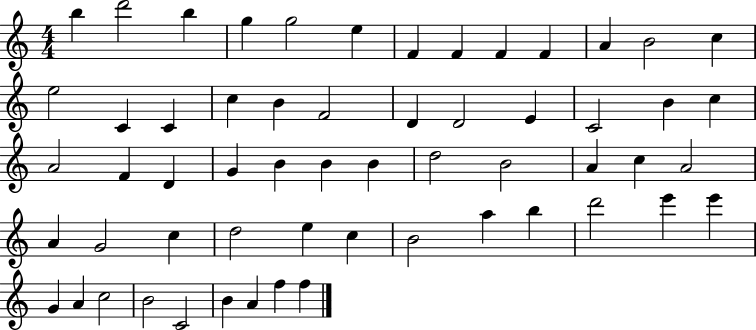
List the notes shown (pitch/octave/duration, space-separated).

B5/q D6/h B5/q G5/q G5/h E5/q F4/q F4/q F4/q F4/q A4/q B4/h C5/q E5/h C4/q C4/q C5/q B4/q F4/h D4/q D4/h E4/q C4/h B4/q C5/q A4/h F4/q D4/q G4/q B4/q B4/q B4/q D5/h B4/h A4/q C5/q A4/h A4/q G4/h C5/q D5/h E5/q C5/q B4/h A5/q B5/q D6/h E6/q E6/q G4/q A4/q C5/h B4/h C4/h B4/q A4/q F5/q F5/q